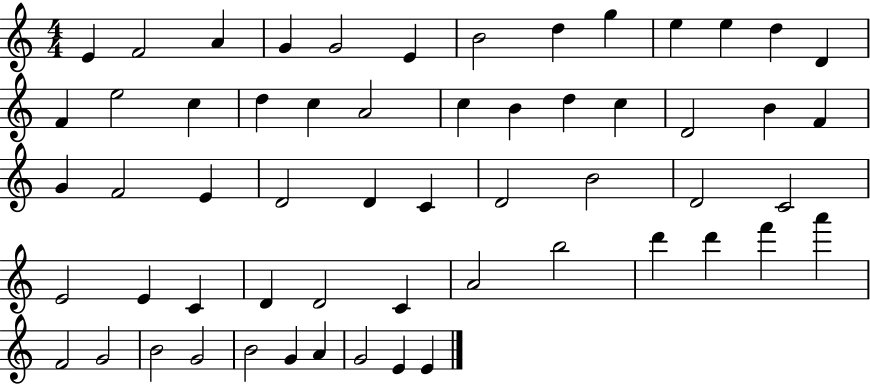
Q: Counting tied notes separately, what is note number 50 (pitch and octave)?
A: G4